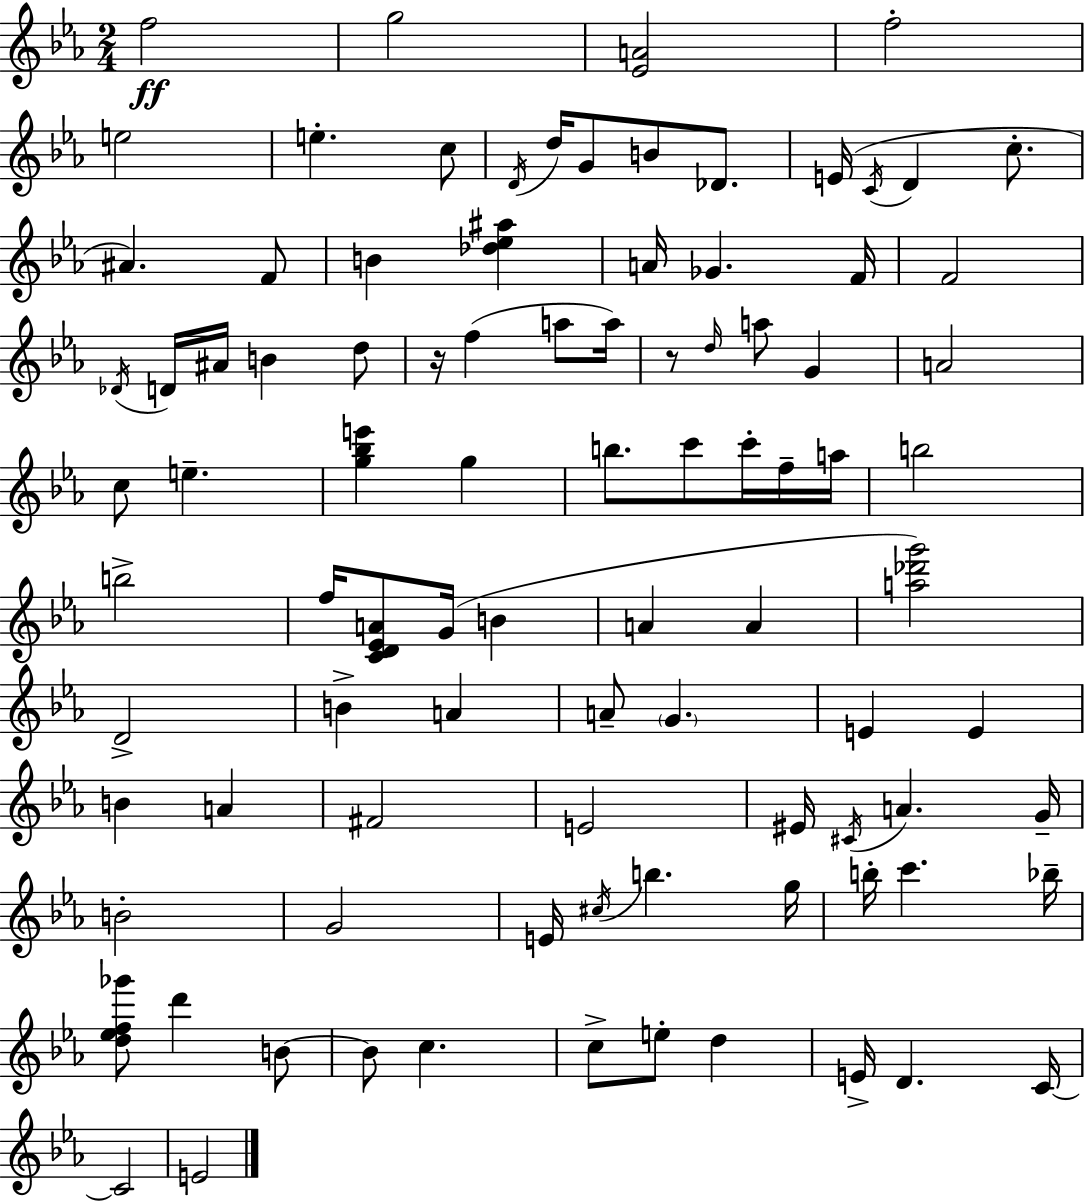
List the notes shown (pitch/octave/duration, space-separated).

F5/h G5/h [Eb4,A4]/h F5/h E5/h E5/q. C5/e {D4/s} D5/s G4/e B4/e Db4/e. E4/s {C4/s} D4/q C5/e. A#4/q. F4/e B4/q [Db5,Eb5,A#5]/q A4/s Gb4/q. F4/s F4/h {Db4/s} D4/s A#4/s B4/q D5/e R/s F5/q A5/e A5/s R/e {D5/s} A5/e G4/q A4/h C5/e E5/q. [G5,Bb5,E6]/q G5/q B5/e. C6/e C6/s F5/s A5/s B5/h B5/h F5/s [C4,D4,Eb4,A4]/e G4/s B4/q A4/q A4/q [A5,Db6,G6]/h D4/h B4/q A4/q A4/e G4/q. E4/q E4/q B4/q A4/q F#4/h E4/h E#4/s {C#4/s} A4/q. G4/s B4/h G4/h E4/s {C#5/s} B5/q. G5/s B5/s C6/q. Bb5/s [D5,Eb5,F5,Gb6]/e D6/q B4/e B4/e C5/q. C5/e E5/e D5/q E4/s D4/q. C4/s C4/h E4/h